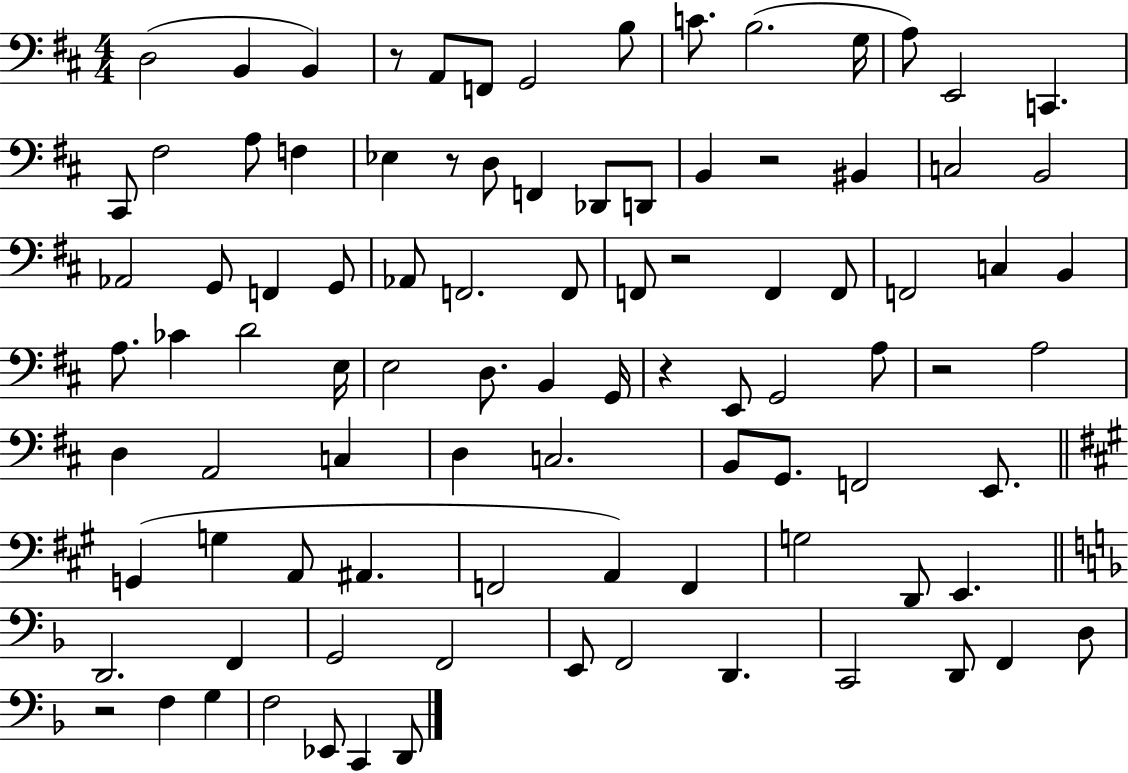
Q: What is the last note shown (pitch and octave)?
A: D2